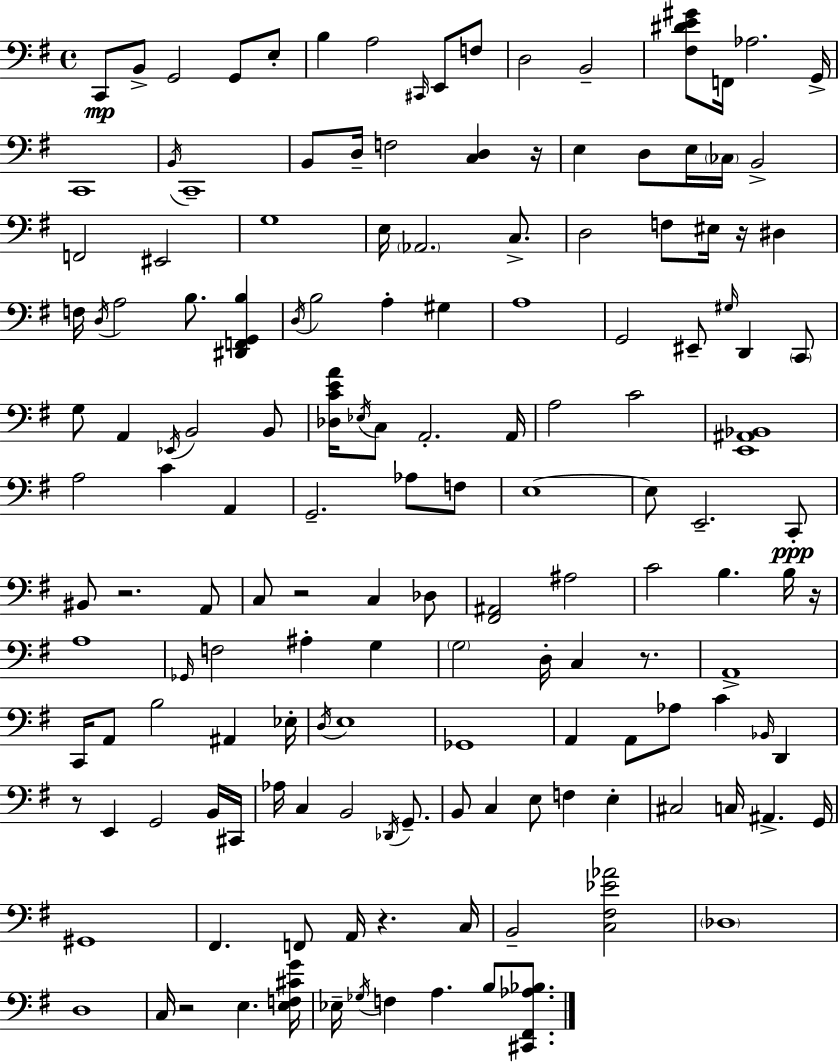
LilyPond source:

{
  \clef bass
  \time 4/4
  \defaultTimeSignature
  \key e \minor
  c,8\mp b,8-> g,2 g,8 e8-. | b4 a2 \grace { cis,16 } e,8 f8 | d2 b,2-- | <fis dis' e' gis'>8 f,16 aes2. g,16-> | \break c,1 | \acciaccatura { b,16 } c,1-- | b,8 d16-- f2 <c d>4 r16 | e4 d8 e16 \parenthesize ces16 b,2-> | \break f,2 eis,2 | g1 | e16 \parenthesize aes,2. c8.-> | d2 f8 eis16 r16 dis4 | \break f16 \acciaccatura { d16 } a2 b8. <dis, f, g, b>4 | \acciaccatura { d16 } b2 a4-. gis4 | a1 | g,2 eis,8-- \grace { gis16 } d,4 \parenthesize c,8 | \break g8 a,4 \acciaccatura { ees,16 } b,2 b,8 | <des c' e' a'>16 \acciaccatura { ees16 } c8 a,2.-. a,16 | a2 c'2 | <e, ais, bes,>1 | \break a2 c'4 a,4 | g,2.-- aes8 f8 | e1~ | e8 e,2.-- c,8-.\ppp | \break bis,8 r2. a,8 | c8 r2 c4 des8 | <fis, ais,>2 ais2 | c'2 b4. b16 r16 | \break a1 | \grace { ges,16 } f2 ais4-. g4 | \parenthesize g2 d16-. c4 r8. | a,1-> | \break c,16 a,8 b2 ais,4 ees16-. | \acciaccatura { d16 } e1 | ges,1 | a,4 a,8 aes8 c'4 \grace { bes,16 } d,4 | \break r8 e,4 g,2 b,16 cis,16 | aes16 c4 b,2 \acciaccatura { des,16 } g,8.-- | b,8 c4 e8 f4 e4-. | cis2 c16 ais,4.-> g,16 | \break gis,1 | fis,4. f,8 a,16 r4. c16 | b,2-- <c fis ees' aes'>2 | \parenthesize des1 | \break d1 | c16 r2 e4. <e f cis' g'>16 | ees16-- \acciaccatura { ges16 } f4 a4. b8 <cis, fis, aes bes>8. | \bar "|."
}